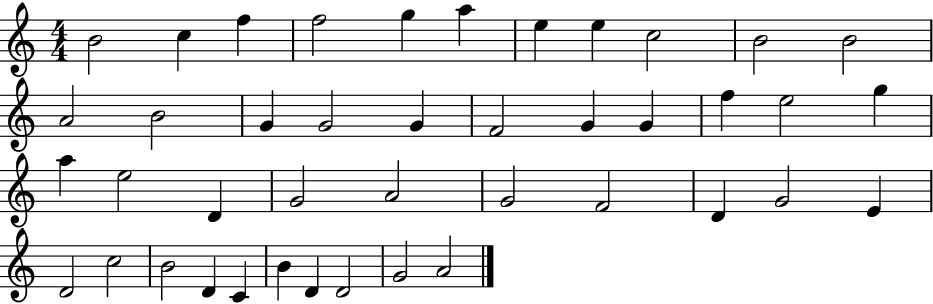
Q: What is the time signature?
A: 4/4